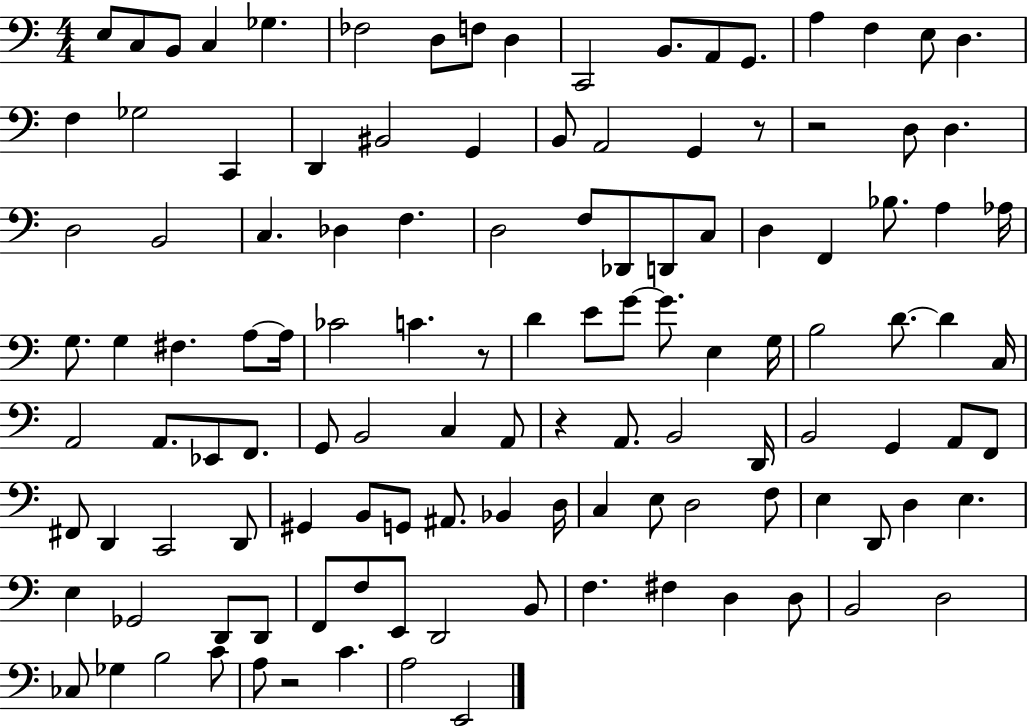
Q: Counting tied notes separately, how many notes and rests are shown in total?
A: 121